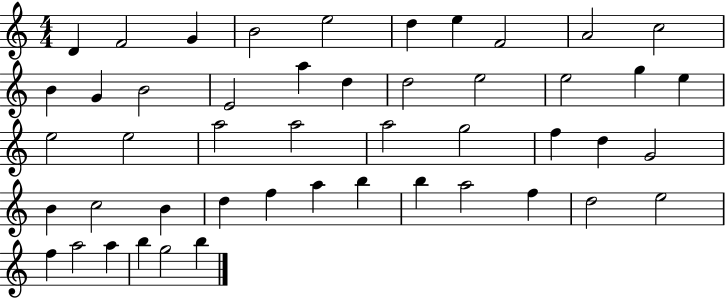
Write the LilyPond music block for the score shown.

{
  \clef treble
  \numericTimeSignature
  \time 4/4
  \key c \major
  d'4 f'2 g'4 | b'2 e''2 | d''4 e''4 f'2 | a'2 c''2 | \break b'4 g'4 b'2 | e'2 a''4 d''4 | d''2 e''2 | e''2 g''4 e''4 | \break e''2 e''2 | a''2 a''2 | a''2 g''2 | f''4 d''4 g'2 | \break b'4 c''2 b'4 | d''4 f''4 a''4 b''4 | b''4 a''2 f''4 | d''2 e''2 | \break f''4 a''2 a''4 | b''4 g''2 b''4 | \bar "|."
}